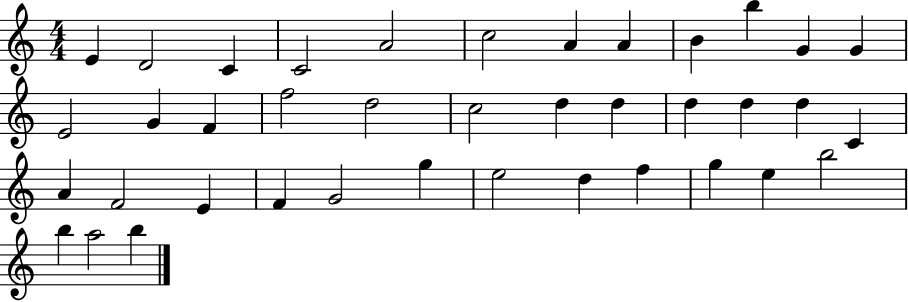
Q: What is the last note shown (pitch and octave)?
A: B5